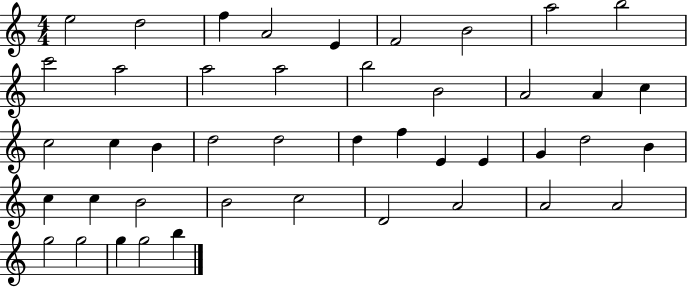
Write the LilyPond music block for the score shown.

{
  \clef treble
  \numericTimeSignature
  \time 4/4
  \key c \major
  e''2 d''2 | f''4 a'2 e'4 | f'2 b'2 | a''2 b''2 | \break c'''2 a''2 | a''2 a''2 | b''2 b'2 | a'2 a'4 c''4 | \break c''2 c''4 b'4 | d''2 d''2 | d''4 f''4 e'4 e'4 | g'4 d''2 b'4 | \break c''4 c''4 b'2 | b'2 c''2 | d'2 a'2 | a'2 a'2 | \break g''2 g''2 | g''4 g''2 b''4 | \bar "|."
}